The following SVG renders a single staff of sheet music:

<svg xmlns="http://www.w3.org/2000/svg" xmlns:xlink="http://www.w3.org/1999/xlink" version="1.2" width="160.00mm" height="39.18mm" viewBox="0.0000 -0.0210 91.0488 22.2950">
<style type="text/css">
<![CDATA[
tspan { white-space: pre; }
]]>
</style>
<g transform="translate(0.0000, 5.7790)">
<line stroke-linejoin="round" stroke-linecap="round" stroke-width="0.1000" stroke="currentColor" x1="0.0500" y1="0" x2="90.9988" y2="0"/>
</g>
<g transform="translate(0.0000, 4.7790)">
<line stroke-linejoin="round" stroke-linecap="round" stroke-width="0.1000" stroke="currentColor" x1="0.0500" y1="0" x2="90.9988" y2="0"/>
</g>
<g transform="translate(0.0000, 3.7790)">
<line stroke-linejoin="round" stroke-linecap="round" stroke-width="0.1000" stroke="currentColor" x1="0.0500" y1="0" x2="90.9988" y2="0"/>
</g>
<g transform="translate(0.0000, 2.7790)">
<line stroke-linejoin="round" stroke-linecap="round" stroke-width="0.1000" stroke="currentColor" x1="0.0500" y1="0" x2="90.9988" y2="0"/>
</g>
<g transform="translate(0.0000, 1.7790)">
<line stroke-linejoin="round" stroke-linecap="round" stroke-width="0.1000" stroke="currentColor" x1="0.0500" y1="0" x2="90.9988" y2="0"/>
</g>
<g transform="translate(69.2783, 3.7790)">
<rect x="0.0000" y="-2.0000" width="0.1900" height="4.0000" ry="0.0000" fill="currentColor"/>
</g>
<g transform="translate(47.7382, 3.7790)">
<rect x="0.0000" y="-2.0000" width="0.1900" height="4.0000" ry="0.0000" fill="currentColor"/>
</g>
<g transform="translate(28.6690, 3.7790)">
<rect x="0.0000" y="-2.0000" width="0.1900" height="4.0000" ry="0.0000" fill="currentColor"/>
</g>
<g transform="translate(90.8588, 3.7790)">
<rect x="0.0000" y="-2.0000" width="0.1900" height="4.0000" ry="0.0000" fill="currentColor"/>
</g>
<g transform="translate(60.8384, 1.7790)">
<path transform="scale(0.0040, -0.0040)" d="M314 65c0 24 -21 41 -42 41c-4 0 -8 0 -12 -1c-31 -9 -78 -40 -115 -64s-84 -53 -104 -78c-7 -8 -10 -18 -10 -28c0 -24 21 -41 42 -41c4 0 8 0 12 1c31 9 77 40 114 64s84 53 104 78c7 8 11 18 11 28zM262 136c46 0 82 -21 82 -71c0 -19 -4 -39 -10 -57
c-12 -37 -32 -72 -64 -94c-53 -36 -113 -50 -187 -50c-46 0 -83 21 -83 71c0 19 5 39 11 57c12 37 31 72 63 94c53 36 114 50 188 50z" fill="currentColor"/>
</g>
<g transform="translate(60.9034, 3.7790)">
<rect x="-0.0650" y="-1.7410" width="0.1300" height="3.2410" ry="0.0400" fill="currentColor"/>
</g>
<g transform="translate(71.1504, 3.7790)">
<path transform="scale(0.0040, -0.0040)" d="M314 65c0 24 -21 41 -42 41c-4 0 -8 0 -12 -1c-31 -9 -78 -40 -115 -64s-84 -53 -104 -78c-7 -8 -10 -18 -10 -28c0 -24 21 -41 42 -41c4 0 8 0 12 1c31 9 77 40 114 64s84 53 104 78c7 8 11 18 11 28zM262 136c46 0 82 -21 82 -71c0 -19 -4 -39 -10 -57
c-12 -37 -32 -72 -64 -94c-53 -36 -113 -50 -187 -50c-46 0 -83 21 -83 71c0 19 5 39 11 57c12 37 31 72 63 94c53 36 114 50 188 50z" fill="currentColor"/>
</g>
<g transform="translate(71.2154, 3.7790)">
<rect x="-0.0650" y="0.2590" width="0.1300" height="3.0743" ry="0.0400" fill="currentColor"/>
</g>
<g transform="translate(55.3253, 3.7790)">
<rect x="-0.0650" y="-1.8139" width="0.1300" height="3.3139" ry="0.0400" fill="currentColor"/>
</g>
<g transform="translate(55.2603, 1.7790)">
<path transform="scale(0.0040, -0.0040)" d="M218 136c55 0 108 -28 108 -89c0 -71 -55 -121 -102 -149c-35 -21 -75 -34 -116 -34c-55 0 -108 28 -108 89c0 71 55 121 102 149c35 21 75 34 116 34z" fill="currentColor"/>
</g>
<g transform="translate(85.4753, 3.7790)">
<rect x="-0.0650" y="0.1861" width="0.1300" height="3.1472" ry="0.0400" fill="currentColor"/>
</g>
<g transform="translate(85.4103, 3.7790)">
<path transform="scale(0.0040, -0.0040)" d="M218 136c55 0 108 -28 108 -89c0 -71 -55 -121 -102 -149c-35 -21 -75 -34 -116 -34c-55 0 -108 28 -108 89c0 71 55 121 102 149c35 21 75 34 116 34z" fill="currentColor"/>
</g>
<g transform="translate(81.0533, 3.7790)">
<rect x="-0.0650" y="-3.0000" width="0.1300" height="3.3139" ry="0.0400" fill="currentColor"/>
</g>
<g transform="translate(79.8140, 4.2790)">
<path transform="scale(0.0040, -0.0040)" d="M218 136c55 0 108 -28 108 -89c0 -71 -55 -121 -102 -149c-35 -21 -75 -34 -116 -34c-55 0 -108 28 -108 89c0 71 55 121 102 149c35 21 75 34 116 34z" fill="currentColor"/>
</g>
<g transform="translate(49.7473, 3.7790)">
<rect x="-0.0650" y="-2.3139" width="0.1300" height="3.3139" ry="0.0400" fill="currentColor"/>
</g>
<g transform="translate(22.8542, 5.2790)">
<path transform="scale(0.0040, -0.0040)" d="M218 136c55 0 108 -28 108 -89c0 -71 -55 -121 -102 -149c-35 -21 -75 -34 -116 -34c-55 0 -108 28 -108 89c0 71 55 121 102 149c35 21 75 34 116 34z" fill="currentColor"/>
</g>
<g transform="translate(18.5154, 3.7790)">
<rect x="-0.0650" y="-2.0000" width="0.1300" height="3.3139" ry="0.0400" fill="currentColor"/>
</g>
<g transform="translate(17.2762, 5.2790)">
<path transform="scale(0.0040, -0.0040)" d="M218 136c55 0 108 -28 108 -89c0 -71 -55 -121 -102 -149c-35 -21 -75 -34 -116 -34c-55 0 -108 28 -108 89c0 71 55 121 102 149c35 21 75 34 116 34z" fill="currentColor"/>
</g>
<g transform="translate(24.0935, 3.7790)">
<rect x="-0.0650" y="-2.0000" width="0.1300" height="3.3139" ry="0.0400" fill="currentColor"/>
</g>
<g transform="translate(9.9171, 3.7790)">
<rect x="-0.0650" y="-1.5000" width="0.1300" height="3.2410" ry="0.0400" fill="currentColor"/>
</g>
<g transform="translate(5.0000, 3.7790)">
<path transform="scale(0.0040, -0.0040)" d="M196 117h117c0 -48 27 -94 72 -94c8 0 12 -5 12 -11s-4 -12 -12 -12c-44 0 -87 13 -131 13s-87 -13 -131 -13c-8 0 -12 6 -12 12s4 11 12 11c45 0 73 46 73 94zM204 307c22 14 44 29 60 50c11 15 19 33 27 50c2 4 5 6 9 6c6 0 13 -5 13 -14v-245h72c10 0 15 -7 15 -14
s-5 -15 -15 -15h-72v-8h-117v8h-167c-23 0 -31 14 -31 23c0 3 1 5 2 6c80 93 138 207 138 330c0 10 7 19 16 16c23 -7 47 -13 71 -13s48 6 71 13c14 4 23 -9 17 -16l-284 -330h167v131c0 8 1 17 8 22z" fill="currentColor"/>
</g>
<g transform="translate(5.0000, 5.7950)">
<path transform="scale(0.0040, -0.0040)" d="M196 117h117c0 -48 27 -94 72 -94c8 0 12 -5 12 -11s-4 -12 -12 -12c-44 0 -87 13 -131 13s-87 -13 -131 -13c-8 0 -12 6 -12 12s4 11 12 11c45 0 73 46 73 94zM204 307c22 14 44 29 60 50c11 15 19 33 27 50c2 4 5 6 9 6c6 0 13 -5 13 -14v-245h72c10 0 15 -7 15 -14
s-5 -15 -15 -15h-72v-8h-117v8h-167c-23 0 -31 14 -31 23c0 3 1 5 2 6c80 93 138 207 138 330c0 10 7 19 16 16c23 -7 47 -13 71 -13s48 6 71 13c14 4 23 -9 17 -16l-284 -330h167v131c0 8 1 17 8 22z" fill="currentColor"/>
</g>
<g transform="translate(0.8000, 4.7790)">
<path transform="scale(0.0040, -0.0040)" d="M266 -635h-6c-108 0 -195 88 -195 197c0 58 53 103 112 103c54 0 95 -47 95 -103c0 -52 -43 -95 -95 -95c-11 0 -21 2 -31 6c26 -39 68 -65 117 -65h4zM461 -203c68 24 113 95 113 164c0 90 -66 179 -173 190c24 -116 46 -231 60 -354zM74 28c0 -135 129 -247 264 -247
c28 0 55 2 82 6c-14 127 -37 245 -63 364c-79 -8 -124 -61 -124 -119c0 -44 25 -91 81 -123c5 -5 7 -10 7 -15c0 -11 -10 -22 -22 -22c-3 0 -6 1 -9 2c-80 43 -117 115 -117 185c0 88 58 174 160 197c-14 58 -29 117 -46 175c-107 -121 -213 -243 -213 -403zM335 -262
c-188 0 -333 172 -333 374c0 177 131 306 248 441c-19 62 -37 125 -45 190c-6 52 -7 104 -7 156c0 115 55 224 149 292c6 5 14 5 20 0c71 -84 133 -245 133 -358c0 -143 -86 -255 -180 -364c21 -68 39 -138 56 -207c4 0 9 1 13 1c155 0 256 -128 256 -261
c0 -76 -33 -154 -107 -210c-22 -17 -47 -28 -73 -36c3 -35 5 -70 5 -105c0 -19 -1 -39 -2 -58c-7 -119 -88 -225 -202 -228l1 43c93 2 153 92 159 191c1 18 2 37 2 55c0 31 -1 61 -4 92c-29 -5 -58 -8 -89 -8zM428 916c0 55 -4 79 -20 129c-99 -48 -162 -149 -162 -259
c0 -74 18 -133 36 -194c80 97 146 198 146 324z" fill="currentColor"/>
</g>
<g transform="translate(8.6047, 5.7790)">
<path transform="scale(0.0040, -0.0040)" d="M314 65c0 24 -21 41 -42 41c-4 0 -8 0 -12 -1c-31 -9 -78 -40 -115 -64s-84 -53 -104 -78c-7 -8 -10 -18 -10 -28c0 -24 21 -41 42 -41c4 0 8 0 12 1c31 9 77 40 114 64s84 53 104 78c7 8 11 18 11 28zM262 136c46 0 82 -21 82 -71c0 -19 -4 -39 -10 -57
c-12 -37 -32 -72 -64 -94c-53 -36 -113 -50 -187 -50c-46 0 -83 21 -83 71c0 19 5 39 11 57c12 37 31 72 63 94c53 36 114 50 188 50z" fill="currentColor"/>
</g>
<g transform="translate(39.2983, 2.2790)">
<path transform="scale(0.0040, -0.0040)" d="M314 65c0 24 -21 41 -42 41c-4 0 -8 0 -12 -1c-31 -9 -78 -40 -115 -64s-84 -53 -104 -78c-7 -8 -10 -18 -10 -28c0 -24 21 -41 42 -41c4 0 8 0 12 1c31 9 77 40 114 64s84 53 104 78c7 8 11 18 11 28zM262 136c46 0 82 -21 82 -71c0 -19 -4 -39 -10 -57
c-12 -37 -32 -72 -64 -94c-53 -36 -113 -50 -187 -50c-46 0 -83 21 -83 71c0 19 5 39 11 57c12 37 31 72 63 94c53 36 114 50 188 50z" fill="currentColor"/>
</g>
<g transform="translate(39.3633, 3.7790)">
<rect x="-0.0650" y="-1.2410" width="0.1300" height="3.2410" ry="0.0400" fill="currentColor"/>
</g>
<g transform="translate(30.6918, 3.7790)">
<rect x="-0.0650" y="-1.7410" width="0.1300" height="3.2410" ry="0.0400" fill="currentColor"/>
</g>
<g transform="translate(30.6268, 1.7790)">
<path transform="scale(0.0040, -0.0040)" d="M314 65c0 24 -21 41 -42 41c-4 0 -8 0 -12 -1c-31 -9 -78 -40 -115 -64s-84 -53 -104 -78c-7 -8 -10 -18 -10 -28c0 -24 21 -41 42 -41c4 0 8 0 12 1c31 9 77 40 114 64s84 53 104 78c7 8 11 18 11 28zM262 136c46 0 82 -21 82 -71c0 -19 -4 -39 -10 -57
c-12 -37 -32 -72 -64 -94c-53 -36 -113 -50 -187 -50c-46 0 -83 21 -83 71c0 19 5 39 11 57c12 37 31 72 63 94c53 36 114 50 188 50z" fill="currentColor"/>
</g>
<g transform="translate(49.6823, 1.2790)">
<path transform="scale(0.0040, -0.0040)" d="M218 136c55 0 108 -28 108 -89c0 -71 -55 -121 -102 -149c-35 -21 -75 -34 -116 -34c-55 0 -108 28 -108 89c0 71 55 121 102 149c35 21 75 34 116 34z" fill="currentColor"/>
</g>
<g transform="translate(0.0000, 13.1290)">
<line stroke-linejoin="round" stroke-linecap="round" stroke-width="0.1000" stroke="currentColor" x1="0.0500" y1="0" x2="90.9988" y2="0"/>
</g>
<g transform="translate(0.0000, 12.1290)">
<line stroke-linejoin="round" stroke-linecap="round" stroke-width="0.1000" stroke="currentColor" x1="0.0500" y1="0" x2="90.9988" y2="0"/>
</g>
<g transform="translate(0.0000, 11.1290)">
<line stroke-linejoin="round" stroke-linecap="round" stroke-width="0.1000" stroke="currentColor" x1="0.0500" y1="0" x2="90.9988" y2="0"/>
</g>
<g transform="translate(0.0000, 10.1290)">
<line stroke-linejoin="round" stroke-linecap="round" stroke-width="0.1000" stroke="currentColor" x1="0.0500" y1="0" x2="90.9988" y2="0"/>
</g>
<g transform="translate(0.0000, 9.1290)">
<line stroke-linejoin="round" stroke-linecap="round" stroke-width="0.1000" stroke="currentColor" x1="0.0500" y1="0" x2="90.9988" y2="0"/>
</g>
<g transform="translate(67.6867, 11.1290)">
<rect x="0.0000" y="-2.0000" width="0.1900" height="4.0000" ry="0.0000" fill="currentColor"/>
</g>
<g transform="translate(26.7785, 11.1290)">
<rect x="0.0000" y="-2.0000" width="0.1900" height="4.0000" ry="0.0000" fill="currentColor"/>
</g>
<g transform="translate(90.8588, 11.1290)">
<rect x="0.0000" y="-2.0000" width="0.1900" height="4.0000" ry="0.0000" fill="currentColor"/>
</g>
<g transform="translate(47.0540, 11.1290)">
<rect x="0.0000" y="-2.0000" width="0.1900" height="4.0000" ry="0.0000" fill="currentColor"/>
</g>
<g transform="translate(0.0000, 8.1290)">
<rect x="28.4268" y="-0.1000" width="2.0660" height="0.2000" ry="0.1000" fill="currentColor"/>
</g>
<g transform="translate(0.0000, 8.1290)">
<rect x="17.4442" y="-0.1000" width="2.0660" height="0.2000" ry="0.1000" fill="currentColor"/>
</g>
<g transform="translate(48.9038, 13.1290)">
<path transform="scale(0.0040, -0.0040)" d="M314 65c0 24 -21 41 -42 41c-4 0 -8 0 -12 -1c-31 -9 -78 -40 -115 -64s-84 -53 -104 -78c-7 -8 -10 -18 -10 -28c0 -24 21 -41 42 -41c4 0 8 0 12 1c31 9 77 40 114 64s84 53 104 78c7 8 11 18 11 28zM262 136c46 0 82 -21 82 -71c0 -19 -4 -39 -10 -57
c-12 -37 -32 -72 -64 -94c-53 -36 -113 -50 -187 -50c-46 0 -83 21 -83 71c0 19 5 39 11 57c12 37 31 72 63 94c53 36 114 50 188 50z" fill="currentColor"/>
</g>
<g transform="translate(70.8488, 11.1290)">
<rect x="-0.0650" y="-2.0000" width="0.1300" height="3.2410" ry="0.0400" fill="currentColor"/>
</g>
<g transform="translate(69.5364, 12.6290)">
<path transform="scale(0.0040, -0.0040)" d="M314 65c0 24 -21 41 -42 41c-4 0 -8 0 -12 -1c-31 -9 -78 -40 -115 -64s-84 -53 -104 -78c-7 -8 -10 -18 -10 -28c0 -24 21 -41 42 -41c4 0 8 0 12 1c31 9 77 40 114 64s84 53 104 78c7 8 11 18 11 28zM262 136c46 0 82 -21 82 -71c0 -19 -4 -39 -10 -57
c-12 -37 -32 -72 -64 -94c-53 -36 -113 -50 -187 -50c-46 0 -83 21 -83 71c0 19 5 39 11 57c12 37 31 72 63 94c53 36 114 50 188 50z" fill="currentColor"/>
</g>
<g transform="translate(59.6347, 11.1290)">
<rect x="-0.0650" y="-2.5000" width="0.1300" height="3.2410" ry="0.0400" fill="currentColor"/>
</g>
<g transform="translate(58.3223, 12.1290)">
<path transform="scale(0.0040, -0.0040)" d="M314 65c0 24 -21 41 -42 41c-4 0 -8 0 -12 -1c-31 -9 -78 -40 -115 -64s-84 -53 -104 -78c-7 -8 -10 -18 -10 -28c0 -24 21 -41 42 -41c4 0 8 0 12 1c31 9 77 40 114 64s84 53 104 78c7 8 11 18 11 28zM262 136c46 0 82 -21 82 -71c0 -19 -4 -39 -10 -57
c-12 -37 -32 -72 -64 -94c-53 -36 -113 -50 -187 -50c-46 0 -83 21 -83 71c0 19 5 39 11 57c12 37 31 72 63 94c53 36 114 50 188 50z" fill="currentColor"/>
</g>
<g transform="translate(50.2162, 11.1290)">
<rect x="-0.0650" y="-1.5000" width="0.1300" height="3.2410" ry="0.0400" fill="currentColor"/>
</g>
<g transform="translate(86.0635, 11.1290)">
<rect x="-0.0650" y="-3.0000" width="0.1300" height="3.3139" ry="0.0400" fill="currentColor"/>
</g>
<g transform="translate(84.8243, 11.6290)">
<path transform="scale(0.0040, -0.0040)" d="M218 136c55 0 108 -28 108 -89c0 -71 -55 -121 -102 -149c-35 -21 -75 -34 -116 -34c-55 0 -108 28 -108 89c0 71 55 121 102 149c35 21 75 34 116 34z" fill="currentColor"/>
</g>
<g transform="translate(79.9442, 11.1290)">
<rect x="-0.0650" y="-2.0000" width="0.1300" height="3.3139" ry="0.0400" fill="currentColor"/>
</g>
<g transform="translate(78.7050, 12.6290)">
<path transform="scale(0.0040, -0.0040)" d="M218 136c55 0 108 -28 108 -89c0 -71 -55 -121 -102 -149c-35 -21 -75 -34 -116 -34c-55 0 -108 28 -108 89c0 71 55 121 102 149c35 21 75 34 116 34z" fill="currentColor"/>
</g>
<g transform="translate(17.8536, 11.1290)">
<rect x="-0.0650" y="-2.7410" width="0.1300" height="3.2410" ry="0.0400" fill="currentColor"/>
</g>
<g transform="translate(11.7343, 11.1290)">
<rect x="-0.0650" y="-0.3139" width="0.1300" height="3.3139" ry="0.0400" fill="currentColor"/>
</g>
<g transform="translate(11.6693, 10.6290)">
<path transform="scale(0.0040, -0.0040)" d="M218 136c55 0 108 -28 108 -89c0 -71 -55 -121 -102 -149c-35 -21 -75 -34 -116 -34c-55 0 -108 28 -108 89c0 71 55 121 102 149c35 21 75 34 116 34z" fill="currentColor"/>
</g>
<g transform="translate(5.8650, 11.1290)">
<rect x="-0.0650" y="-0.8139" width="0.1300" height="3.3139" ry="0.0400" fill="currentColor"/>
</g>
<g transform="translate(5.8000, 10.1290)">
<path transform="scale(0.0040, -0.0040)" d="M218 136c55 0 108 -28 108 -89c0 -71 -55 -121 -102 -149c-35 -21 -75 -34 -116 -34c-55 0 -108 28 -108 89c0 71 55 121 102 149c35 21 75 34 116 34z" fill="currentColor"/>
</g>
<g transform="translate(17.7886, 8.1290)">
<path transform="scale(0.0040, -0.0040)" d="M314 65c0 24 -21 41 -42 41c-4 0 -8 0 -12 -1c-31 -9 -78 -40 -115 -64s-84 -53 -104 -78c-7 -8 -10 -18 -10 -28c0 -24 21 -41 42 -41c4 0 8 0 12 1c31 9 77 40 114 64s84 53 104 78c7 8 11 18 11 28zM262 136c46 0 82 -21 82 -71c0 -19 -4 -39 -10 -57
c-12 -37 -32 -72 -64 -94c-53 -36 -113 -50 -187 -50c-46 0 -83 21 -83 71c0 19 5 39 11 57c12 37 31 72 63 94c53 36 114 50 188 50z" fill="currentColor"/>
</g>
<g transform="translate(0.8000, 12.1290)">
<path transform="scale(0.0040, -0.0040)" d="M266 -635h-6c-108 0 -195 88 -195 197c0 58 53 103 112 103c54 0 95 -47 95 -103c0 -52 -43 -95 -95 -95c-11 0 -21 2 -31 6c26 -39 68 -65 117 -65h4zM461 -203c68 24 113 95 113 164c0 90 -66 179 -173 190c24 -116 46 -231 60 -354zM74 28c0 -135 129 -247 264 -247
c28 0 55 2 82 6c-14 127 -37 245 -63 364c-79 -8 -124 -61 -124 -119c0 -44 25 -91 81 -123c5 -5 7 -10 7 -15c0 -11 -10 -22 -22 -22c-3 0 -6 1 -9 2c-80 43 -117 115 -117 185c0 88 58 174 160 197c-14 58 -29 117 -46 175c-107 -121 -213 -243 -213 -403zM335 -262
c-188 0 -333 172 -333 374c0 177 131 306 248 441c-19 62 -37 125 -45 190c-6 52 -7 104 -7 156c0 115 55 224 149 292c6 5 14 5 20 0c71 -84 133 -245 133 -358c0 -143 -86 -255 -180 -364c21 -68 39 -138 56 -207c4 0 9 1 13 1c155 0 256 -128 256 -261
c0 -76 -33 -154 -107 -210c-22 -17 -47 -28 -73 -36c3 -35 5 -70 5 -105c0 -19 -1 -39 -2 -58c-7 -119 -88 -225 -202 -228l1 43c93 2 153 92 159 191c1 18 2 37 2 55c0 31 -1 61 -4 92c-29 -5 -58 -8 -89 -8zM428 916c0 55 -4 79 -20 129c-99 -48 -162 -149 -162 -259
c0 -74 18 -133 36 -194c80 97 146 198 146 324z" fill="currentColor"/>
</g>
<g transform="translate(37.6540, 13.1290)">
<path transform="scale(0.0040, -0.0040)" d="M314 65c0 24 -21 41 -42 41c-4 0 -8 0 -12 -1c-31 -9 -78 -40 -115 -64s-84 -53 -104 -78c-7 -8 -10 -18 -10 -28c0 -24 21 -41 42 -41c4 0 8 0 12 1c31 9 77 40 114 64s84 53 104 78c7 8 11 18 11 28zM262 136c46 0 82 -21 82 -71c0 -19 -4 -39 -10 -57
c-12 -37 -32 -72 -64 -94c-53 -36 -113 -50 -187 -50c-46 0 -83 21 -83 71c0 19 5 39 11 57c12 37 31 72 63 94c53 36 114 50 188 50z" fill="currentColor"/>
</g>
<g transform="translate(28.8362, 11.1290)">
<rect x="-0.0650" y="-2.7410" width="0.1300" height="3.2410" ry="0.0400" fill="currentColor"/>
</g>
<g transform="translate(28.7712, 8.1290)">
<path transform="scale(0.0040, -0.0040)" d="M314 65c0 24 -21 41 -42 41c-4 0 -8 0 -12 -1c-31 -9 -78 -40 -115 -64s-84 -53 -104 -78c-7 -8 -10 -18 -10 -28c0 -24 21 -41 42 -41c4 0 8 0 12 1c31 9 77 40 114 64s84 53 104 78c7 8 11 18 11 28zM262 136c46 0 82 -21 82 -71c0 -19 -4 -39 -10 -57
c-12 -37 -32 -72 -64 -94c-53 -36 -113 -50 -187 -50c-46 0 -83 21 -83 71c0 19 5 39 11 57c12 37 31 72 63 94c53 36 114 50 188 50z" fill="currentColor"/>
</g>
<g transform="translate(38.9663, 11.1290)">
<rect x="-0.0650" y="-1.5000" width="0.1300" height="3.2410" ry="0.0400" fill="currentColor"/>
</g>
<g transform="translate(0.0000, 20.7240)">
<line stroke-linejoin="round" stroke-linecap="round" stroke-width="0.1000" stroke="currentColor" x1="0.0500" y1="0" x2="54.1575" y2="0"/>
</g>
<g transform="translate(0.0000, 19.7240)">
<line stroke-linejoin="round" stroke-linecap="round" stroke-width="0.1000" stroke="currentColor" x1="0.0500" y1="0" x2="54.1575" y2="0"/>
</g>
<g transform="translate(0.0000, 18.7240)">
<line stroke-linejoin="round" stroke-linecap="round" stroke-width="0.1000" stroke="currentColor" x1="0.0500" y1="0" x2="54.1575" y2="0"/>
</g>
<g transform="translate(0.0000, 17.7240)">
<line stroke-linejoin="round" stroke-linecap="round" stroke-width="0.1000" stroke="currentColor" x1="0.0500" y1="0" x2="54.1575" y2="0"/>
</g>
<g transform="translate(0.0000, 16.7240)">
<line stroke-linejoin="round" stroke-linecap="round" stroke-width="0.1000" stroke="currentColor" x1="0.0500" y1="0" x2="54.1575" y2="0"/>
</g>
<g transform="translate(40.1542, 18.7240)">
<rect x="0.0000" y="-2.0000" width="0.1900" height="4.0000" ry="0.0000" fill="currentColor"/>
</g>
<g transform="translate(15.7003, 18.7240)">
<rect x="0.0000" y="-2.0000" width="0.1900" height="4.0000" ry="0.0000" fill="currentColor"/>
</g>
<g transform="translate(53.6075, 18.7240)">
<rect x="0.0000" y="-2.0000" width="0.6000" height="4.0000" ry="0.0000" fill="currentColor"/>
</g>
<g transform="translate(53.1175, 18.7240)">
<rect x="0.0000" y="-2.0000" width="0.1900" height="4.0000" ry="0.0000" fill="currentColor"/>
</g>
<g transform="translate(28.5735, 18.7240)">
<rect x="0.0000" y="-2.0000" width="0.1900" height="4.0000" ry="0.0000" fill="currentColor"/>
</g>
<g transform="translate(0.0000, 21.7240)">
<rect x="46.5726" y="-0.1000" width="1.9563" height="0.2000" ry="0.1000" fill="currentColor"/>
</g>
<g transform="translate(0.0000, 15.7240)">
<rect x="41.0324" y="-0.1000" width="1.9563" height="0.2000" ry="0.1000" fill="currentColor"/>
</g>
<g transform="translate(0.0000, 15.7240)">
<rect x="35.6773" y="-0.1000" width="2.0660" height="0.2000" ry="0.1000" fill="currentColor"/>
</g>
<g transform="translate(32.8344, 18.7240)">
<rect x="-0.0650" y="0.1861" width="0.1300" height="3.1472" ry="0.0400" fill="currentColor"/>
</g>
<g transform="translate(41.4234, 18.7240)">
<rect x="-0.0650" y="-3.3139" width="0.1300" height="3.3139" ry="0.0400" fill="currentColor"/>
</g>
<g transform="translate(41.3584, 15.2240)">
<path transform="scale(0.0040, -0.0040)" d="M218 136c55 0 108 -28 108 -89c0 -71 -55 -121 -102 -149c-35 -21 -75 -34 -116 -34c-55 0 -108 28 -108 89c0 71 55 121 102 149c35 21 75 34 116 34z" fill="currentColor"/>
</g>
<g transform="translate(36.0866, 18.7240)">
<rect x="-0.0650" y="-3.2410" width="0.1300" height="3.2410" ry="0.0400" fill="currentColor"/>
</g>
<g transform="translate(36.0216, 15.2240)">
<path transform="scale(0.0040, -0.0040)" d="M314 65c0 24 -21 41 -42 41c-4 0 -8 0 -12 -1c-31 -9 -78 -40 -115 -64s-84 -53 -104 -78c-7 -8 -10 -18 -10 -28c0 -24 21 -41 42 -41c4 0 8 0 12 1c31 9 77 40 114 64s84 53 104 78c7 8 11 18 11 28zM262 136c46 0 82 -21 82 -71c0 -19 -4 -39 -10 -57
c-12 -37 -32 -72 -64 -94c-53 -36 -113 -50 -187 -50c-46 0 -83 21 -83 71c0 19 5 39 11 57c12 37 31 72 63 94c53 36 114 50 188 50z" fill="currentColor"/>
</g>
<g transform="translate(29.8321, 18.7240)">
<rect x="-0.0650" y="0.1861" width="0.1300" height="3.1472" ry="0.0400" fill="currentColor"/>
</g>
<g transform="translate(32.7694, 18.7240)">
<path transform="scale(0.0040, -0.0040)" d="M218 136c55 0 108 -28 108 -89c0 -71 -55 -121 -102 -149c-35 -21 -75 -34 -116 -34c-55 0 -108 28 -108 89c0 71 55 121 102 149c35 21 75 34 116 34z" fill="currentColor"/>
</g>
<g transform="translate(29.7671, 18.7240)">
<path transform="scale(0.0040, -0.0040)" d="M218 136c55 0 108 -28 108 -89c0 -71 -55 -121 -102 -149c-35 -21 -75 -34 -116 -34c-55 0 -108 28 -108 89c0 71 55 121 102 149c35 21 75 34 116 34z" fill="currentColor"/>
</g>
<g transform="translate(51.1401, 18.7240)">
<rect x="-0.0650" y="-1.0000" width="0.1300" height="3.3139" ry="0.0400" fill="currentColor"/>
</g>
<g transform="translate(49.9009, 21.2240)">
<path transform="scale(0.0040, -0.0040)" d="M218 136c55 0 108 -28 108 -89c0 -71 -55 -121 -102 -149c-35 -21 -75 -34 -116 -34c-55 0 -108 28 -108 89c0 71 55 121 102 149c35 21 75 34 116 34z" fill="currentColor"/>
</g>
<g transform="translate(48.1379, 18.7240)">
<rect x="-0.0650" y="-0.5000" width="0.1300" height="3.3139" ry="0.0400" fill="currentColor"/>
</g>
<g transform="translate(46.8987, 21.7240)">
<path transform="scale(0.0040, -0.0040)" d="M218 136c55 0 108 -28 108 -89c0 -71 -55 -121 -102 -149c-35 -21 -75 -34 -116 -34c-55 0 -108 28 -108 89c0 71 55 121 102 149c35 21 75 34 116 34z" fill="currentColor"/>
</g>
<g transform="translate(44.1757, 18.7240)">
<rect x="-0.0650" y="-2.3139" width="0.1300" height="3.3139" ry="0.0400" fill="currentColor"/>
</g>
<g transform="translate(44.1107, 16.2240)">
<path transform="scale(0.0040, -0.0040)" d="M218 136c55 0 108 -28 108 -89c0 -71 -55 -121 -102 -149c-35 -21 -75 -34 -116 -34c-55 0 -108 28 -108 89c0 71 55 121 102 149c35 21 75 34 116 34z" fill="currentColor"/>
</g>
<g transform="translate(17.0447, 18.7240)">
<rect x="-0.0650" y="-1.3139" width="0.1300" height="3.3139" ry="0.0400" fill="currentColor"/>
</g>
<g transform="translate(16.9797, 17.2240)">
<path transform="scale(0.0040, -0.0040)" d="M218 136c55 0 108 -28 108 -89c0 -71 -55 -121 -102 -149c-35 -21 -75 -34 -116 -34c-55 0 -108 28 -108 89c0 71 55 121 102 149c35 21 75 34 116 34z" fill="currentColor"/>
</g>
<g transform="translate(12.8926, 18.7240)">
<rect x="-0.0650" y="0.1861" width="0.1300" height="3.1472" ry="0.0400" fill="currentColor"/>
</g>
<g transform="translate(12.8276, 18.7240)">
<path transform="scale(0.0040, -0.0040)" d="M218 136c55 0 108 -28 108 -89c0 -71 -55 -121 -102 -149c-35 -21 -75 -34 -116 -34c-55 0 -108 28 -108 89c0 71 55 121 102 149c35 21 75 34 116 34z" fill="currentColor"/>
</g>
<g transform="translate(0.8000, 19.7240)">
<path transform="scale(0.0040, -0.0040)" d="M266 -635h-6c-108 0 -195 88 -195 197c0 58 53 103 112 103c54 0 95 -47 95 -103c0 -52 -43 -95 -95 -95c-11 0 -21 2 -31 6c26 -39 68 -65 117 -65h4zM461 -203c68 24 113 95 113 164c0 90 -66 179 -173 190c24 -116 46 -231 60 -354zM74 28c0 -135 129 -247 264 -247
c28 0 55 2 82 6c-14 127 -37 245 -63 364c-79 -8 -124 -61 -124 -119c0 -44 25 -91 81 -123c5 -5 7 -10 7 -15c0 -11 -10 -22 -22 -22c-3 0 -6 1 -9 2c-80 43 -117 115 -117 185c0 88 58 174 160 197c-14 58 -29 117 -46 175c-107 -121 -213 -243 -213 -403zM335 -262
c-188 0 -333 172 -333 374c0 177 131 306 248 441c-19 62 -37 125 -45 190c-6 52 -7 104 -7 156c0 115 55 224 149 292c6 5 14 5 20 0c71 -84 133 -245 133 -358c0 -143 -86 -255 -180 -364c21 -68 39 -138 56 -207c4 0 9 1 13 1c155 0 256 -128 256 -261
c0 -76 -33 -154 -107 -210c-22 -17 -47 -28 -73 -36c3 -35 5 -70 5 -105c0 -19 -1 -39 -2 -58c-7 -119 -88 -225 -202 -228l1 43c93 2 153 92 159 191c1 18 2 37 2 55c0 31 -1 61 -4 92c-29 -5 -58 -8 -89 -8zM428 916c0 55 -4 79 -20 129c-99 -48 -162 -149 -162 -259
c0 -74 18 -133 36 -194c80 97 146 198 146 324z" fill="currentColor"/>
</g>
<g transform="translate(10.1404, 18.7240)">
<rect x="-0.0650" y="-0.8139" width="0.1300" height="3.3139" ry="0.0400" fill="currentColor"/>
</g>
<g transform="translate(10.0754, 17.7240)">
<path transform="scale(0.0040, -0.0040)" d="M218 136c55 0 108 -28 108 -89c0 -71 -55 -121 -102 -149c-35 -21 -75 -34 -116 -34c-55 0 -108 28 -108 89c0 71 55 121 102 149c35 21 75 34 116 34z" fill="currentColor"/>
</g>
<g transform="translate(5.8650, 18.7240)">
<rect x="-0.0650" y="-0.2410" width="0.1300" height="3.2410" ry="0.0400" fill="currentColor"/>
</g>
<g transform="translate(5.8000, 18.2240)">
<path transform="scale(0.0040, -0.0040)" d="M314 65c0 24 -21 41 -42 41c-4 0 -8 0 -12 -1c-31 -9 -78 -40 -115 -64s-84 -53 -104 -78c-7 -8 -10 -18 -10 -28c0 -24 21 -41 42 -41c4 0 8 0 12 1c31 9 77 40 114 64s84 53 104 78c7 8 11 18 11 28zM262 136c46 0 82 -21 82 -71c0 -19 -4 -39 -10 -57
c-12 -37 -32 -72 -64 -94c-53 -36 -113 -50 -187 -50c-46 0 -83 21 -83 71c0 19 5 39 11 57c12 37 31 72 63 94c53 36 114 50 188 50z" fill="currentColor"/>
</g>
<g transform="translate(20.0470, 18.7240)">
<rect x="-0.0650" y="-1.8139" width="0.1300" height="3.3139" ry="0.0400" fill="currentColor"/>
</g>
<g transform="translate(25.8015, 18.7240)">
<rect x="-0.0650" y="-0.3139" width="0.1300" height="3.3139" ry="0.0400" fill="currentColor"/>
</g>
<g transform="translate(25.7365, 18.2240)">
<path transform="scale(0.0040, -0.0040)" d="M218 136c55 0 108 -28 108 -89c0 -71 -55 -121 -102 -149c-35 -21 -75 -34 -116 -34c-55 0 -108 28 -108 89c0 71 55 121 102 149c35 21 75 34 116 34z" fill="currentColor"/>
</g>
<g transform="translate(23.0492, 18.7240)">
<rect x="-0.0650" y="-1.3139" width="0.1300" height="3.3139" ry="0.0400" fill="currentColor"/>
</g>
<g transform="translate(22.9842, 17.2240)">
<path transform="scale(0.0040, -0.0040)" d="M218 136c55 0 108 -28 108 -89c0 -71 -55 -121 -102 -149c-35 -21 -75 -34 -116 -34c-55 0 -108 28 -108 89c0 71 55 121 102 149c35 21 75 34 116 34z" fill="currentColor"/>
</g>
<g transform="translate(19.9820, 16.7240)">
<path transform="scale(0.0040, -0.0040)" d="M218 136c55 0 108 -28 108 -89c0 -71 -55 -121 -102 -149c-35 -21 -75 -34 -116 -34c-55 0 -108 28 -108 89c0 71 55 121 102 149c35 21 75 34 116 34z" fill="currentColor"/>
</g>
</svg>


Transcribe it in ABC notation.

X:1
T:
M:4/4
L:1/8
K:C
E4 F2 F2 | f4 e4 | g2 f2 f4 | B4 A2 B2 |
d2 c2 a4 | a4 E4 | E4 G4 | F4 F2 A2 |
c4 d2 B2 | e2 f2 e2 c2 | B2 B2 b4 | b2 g2 C2 D2 |]